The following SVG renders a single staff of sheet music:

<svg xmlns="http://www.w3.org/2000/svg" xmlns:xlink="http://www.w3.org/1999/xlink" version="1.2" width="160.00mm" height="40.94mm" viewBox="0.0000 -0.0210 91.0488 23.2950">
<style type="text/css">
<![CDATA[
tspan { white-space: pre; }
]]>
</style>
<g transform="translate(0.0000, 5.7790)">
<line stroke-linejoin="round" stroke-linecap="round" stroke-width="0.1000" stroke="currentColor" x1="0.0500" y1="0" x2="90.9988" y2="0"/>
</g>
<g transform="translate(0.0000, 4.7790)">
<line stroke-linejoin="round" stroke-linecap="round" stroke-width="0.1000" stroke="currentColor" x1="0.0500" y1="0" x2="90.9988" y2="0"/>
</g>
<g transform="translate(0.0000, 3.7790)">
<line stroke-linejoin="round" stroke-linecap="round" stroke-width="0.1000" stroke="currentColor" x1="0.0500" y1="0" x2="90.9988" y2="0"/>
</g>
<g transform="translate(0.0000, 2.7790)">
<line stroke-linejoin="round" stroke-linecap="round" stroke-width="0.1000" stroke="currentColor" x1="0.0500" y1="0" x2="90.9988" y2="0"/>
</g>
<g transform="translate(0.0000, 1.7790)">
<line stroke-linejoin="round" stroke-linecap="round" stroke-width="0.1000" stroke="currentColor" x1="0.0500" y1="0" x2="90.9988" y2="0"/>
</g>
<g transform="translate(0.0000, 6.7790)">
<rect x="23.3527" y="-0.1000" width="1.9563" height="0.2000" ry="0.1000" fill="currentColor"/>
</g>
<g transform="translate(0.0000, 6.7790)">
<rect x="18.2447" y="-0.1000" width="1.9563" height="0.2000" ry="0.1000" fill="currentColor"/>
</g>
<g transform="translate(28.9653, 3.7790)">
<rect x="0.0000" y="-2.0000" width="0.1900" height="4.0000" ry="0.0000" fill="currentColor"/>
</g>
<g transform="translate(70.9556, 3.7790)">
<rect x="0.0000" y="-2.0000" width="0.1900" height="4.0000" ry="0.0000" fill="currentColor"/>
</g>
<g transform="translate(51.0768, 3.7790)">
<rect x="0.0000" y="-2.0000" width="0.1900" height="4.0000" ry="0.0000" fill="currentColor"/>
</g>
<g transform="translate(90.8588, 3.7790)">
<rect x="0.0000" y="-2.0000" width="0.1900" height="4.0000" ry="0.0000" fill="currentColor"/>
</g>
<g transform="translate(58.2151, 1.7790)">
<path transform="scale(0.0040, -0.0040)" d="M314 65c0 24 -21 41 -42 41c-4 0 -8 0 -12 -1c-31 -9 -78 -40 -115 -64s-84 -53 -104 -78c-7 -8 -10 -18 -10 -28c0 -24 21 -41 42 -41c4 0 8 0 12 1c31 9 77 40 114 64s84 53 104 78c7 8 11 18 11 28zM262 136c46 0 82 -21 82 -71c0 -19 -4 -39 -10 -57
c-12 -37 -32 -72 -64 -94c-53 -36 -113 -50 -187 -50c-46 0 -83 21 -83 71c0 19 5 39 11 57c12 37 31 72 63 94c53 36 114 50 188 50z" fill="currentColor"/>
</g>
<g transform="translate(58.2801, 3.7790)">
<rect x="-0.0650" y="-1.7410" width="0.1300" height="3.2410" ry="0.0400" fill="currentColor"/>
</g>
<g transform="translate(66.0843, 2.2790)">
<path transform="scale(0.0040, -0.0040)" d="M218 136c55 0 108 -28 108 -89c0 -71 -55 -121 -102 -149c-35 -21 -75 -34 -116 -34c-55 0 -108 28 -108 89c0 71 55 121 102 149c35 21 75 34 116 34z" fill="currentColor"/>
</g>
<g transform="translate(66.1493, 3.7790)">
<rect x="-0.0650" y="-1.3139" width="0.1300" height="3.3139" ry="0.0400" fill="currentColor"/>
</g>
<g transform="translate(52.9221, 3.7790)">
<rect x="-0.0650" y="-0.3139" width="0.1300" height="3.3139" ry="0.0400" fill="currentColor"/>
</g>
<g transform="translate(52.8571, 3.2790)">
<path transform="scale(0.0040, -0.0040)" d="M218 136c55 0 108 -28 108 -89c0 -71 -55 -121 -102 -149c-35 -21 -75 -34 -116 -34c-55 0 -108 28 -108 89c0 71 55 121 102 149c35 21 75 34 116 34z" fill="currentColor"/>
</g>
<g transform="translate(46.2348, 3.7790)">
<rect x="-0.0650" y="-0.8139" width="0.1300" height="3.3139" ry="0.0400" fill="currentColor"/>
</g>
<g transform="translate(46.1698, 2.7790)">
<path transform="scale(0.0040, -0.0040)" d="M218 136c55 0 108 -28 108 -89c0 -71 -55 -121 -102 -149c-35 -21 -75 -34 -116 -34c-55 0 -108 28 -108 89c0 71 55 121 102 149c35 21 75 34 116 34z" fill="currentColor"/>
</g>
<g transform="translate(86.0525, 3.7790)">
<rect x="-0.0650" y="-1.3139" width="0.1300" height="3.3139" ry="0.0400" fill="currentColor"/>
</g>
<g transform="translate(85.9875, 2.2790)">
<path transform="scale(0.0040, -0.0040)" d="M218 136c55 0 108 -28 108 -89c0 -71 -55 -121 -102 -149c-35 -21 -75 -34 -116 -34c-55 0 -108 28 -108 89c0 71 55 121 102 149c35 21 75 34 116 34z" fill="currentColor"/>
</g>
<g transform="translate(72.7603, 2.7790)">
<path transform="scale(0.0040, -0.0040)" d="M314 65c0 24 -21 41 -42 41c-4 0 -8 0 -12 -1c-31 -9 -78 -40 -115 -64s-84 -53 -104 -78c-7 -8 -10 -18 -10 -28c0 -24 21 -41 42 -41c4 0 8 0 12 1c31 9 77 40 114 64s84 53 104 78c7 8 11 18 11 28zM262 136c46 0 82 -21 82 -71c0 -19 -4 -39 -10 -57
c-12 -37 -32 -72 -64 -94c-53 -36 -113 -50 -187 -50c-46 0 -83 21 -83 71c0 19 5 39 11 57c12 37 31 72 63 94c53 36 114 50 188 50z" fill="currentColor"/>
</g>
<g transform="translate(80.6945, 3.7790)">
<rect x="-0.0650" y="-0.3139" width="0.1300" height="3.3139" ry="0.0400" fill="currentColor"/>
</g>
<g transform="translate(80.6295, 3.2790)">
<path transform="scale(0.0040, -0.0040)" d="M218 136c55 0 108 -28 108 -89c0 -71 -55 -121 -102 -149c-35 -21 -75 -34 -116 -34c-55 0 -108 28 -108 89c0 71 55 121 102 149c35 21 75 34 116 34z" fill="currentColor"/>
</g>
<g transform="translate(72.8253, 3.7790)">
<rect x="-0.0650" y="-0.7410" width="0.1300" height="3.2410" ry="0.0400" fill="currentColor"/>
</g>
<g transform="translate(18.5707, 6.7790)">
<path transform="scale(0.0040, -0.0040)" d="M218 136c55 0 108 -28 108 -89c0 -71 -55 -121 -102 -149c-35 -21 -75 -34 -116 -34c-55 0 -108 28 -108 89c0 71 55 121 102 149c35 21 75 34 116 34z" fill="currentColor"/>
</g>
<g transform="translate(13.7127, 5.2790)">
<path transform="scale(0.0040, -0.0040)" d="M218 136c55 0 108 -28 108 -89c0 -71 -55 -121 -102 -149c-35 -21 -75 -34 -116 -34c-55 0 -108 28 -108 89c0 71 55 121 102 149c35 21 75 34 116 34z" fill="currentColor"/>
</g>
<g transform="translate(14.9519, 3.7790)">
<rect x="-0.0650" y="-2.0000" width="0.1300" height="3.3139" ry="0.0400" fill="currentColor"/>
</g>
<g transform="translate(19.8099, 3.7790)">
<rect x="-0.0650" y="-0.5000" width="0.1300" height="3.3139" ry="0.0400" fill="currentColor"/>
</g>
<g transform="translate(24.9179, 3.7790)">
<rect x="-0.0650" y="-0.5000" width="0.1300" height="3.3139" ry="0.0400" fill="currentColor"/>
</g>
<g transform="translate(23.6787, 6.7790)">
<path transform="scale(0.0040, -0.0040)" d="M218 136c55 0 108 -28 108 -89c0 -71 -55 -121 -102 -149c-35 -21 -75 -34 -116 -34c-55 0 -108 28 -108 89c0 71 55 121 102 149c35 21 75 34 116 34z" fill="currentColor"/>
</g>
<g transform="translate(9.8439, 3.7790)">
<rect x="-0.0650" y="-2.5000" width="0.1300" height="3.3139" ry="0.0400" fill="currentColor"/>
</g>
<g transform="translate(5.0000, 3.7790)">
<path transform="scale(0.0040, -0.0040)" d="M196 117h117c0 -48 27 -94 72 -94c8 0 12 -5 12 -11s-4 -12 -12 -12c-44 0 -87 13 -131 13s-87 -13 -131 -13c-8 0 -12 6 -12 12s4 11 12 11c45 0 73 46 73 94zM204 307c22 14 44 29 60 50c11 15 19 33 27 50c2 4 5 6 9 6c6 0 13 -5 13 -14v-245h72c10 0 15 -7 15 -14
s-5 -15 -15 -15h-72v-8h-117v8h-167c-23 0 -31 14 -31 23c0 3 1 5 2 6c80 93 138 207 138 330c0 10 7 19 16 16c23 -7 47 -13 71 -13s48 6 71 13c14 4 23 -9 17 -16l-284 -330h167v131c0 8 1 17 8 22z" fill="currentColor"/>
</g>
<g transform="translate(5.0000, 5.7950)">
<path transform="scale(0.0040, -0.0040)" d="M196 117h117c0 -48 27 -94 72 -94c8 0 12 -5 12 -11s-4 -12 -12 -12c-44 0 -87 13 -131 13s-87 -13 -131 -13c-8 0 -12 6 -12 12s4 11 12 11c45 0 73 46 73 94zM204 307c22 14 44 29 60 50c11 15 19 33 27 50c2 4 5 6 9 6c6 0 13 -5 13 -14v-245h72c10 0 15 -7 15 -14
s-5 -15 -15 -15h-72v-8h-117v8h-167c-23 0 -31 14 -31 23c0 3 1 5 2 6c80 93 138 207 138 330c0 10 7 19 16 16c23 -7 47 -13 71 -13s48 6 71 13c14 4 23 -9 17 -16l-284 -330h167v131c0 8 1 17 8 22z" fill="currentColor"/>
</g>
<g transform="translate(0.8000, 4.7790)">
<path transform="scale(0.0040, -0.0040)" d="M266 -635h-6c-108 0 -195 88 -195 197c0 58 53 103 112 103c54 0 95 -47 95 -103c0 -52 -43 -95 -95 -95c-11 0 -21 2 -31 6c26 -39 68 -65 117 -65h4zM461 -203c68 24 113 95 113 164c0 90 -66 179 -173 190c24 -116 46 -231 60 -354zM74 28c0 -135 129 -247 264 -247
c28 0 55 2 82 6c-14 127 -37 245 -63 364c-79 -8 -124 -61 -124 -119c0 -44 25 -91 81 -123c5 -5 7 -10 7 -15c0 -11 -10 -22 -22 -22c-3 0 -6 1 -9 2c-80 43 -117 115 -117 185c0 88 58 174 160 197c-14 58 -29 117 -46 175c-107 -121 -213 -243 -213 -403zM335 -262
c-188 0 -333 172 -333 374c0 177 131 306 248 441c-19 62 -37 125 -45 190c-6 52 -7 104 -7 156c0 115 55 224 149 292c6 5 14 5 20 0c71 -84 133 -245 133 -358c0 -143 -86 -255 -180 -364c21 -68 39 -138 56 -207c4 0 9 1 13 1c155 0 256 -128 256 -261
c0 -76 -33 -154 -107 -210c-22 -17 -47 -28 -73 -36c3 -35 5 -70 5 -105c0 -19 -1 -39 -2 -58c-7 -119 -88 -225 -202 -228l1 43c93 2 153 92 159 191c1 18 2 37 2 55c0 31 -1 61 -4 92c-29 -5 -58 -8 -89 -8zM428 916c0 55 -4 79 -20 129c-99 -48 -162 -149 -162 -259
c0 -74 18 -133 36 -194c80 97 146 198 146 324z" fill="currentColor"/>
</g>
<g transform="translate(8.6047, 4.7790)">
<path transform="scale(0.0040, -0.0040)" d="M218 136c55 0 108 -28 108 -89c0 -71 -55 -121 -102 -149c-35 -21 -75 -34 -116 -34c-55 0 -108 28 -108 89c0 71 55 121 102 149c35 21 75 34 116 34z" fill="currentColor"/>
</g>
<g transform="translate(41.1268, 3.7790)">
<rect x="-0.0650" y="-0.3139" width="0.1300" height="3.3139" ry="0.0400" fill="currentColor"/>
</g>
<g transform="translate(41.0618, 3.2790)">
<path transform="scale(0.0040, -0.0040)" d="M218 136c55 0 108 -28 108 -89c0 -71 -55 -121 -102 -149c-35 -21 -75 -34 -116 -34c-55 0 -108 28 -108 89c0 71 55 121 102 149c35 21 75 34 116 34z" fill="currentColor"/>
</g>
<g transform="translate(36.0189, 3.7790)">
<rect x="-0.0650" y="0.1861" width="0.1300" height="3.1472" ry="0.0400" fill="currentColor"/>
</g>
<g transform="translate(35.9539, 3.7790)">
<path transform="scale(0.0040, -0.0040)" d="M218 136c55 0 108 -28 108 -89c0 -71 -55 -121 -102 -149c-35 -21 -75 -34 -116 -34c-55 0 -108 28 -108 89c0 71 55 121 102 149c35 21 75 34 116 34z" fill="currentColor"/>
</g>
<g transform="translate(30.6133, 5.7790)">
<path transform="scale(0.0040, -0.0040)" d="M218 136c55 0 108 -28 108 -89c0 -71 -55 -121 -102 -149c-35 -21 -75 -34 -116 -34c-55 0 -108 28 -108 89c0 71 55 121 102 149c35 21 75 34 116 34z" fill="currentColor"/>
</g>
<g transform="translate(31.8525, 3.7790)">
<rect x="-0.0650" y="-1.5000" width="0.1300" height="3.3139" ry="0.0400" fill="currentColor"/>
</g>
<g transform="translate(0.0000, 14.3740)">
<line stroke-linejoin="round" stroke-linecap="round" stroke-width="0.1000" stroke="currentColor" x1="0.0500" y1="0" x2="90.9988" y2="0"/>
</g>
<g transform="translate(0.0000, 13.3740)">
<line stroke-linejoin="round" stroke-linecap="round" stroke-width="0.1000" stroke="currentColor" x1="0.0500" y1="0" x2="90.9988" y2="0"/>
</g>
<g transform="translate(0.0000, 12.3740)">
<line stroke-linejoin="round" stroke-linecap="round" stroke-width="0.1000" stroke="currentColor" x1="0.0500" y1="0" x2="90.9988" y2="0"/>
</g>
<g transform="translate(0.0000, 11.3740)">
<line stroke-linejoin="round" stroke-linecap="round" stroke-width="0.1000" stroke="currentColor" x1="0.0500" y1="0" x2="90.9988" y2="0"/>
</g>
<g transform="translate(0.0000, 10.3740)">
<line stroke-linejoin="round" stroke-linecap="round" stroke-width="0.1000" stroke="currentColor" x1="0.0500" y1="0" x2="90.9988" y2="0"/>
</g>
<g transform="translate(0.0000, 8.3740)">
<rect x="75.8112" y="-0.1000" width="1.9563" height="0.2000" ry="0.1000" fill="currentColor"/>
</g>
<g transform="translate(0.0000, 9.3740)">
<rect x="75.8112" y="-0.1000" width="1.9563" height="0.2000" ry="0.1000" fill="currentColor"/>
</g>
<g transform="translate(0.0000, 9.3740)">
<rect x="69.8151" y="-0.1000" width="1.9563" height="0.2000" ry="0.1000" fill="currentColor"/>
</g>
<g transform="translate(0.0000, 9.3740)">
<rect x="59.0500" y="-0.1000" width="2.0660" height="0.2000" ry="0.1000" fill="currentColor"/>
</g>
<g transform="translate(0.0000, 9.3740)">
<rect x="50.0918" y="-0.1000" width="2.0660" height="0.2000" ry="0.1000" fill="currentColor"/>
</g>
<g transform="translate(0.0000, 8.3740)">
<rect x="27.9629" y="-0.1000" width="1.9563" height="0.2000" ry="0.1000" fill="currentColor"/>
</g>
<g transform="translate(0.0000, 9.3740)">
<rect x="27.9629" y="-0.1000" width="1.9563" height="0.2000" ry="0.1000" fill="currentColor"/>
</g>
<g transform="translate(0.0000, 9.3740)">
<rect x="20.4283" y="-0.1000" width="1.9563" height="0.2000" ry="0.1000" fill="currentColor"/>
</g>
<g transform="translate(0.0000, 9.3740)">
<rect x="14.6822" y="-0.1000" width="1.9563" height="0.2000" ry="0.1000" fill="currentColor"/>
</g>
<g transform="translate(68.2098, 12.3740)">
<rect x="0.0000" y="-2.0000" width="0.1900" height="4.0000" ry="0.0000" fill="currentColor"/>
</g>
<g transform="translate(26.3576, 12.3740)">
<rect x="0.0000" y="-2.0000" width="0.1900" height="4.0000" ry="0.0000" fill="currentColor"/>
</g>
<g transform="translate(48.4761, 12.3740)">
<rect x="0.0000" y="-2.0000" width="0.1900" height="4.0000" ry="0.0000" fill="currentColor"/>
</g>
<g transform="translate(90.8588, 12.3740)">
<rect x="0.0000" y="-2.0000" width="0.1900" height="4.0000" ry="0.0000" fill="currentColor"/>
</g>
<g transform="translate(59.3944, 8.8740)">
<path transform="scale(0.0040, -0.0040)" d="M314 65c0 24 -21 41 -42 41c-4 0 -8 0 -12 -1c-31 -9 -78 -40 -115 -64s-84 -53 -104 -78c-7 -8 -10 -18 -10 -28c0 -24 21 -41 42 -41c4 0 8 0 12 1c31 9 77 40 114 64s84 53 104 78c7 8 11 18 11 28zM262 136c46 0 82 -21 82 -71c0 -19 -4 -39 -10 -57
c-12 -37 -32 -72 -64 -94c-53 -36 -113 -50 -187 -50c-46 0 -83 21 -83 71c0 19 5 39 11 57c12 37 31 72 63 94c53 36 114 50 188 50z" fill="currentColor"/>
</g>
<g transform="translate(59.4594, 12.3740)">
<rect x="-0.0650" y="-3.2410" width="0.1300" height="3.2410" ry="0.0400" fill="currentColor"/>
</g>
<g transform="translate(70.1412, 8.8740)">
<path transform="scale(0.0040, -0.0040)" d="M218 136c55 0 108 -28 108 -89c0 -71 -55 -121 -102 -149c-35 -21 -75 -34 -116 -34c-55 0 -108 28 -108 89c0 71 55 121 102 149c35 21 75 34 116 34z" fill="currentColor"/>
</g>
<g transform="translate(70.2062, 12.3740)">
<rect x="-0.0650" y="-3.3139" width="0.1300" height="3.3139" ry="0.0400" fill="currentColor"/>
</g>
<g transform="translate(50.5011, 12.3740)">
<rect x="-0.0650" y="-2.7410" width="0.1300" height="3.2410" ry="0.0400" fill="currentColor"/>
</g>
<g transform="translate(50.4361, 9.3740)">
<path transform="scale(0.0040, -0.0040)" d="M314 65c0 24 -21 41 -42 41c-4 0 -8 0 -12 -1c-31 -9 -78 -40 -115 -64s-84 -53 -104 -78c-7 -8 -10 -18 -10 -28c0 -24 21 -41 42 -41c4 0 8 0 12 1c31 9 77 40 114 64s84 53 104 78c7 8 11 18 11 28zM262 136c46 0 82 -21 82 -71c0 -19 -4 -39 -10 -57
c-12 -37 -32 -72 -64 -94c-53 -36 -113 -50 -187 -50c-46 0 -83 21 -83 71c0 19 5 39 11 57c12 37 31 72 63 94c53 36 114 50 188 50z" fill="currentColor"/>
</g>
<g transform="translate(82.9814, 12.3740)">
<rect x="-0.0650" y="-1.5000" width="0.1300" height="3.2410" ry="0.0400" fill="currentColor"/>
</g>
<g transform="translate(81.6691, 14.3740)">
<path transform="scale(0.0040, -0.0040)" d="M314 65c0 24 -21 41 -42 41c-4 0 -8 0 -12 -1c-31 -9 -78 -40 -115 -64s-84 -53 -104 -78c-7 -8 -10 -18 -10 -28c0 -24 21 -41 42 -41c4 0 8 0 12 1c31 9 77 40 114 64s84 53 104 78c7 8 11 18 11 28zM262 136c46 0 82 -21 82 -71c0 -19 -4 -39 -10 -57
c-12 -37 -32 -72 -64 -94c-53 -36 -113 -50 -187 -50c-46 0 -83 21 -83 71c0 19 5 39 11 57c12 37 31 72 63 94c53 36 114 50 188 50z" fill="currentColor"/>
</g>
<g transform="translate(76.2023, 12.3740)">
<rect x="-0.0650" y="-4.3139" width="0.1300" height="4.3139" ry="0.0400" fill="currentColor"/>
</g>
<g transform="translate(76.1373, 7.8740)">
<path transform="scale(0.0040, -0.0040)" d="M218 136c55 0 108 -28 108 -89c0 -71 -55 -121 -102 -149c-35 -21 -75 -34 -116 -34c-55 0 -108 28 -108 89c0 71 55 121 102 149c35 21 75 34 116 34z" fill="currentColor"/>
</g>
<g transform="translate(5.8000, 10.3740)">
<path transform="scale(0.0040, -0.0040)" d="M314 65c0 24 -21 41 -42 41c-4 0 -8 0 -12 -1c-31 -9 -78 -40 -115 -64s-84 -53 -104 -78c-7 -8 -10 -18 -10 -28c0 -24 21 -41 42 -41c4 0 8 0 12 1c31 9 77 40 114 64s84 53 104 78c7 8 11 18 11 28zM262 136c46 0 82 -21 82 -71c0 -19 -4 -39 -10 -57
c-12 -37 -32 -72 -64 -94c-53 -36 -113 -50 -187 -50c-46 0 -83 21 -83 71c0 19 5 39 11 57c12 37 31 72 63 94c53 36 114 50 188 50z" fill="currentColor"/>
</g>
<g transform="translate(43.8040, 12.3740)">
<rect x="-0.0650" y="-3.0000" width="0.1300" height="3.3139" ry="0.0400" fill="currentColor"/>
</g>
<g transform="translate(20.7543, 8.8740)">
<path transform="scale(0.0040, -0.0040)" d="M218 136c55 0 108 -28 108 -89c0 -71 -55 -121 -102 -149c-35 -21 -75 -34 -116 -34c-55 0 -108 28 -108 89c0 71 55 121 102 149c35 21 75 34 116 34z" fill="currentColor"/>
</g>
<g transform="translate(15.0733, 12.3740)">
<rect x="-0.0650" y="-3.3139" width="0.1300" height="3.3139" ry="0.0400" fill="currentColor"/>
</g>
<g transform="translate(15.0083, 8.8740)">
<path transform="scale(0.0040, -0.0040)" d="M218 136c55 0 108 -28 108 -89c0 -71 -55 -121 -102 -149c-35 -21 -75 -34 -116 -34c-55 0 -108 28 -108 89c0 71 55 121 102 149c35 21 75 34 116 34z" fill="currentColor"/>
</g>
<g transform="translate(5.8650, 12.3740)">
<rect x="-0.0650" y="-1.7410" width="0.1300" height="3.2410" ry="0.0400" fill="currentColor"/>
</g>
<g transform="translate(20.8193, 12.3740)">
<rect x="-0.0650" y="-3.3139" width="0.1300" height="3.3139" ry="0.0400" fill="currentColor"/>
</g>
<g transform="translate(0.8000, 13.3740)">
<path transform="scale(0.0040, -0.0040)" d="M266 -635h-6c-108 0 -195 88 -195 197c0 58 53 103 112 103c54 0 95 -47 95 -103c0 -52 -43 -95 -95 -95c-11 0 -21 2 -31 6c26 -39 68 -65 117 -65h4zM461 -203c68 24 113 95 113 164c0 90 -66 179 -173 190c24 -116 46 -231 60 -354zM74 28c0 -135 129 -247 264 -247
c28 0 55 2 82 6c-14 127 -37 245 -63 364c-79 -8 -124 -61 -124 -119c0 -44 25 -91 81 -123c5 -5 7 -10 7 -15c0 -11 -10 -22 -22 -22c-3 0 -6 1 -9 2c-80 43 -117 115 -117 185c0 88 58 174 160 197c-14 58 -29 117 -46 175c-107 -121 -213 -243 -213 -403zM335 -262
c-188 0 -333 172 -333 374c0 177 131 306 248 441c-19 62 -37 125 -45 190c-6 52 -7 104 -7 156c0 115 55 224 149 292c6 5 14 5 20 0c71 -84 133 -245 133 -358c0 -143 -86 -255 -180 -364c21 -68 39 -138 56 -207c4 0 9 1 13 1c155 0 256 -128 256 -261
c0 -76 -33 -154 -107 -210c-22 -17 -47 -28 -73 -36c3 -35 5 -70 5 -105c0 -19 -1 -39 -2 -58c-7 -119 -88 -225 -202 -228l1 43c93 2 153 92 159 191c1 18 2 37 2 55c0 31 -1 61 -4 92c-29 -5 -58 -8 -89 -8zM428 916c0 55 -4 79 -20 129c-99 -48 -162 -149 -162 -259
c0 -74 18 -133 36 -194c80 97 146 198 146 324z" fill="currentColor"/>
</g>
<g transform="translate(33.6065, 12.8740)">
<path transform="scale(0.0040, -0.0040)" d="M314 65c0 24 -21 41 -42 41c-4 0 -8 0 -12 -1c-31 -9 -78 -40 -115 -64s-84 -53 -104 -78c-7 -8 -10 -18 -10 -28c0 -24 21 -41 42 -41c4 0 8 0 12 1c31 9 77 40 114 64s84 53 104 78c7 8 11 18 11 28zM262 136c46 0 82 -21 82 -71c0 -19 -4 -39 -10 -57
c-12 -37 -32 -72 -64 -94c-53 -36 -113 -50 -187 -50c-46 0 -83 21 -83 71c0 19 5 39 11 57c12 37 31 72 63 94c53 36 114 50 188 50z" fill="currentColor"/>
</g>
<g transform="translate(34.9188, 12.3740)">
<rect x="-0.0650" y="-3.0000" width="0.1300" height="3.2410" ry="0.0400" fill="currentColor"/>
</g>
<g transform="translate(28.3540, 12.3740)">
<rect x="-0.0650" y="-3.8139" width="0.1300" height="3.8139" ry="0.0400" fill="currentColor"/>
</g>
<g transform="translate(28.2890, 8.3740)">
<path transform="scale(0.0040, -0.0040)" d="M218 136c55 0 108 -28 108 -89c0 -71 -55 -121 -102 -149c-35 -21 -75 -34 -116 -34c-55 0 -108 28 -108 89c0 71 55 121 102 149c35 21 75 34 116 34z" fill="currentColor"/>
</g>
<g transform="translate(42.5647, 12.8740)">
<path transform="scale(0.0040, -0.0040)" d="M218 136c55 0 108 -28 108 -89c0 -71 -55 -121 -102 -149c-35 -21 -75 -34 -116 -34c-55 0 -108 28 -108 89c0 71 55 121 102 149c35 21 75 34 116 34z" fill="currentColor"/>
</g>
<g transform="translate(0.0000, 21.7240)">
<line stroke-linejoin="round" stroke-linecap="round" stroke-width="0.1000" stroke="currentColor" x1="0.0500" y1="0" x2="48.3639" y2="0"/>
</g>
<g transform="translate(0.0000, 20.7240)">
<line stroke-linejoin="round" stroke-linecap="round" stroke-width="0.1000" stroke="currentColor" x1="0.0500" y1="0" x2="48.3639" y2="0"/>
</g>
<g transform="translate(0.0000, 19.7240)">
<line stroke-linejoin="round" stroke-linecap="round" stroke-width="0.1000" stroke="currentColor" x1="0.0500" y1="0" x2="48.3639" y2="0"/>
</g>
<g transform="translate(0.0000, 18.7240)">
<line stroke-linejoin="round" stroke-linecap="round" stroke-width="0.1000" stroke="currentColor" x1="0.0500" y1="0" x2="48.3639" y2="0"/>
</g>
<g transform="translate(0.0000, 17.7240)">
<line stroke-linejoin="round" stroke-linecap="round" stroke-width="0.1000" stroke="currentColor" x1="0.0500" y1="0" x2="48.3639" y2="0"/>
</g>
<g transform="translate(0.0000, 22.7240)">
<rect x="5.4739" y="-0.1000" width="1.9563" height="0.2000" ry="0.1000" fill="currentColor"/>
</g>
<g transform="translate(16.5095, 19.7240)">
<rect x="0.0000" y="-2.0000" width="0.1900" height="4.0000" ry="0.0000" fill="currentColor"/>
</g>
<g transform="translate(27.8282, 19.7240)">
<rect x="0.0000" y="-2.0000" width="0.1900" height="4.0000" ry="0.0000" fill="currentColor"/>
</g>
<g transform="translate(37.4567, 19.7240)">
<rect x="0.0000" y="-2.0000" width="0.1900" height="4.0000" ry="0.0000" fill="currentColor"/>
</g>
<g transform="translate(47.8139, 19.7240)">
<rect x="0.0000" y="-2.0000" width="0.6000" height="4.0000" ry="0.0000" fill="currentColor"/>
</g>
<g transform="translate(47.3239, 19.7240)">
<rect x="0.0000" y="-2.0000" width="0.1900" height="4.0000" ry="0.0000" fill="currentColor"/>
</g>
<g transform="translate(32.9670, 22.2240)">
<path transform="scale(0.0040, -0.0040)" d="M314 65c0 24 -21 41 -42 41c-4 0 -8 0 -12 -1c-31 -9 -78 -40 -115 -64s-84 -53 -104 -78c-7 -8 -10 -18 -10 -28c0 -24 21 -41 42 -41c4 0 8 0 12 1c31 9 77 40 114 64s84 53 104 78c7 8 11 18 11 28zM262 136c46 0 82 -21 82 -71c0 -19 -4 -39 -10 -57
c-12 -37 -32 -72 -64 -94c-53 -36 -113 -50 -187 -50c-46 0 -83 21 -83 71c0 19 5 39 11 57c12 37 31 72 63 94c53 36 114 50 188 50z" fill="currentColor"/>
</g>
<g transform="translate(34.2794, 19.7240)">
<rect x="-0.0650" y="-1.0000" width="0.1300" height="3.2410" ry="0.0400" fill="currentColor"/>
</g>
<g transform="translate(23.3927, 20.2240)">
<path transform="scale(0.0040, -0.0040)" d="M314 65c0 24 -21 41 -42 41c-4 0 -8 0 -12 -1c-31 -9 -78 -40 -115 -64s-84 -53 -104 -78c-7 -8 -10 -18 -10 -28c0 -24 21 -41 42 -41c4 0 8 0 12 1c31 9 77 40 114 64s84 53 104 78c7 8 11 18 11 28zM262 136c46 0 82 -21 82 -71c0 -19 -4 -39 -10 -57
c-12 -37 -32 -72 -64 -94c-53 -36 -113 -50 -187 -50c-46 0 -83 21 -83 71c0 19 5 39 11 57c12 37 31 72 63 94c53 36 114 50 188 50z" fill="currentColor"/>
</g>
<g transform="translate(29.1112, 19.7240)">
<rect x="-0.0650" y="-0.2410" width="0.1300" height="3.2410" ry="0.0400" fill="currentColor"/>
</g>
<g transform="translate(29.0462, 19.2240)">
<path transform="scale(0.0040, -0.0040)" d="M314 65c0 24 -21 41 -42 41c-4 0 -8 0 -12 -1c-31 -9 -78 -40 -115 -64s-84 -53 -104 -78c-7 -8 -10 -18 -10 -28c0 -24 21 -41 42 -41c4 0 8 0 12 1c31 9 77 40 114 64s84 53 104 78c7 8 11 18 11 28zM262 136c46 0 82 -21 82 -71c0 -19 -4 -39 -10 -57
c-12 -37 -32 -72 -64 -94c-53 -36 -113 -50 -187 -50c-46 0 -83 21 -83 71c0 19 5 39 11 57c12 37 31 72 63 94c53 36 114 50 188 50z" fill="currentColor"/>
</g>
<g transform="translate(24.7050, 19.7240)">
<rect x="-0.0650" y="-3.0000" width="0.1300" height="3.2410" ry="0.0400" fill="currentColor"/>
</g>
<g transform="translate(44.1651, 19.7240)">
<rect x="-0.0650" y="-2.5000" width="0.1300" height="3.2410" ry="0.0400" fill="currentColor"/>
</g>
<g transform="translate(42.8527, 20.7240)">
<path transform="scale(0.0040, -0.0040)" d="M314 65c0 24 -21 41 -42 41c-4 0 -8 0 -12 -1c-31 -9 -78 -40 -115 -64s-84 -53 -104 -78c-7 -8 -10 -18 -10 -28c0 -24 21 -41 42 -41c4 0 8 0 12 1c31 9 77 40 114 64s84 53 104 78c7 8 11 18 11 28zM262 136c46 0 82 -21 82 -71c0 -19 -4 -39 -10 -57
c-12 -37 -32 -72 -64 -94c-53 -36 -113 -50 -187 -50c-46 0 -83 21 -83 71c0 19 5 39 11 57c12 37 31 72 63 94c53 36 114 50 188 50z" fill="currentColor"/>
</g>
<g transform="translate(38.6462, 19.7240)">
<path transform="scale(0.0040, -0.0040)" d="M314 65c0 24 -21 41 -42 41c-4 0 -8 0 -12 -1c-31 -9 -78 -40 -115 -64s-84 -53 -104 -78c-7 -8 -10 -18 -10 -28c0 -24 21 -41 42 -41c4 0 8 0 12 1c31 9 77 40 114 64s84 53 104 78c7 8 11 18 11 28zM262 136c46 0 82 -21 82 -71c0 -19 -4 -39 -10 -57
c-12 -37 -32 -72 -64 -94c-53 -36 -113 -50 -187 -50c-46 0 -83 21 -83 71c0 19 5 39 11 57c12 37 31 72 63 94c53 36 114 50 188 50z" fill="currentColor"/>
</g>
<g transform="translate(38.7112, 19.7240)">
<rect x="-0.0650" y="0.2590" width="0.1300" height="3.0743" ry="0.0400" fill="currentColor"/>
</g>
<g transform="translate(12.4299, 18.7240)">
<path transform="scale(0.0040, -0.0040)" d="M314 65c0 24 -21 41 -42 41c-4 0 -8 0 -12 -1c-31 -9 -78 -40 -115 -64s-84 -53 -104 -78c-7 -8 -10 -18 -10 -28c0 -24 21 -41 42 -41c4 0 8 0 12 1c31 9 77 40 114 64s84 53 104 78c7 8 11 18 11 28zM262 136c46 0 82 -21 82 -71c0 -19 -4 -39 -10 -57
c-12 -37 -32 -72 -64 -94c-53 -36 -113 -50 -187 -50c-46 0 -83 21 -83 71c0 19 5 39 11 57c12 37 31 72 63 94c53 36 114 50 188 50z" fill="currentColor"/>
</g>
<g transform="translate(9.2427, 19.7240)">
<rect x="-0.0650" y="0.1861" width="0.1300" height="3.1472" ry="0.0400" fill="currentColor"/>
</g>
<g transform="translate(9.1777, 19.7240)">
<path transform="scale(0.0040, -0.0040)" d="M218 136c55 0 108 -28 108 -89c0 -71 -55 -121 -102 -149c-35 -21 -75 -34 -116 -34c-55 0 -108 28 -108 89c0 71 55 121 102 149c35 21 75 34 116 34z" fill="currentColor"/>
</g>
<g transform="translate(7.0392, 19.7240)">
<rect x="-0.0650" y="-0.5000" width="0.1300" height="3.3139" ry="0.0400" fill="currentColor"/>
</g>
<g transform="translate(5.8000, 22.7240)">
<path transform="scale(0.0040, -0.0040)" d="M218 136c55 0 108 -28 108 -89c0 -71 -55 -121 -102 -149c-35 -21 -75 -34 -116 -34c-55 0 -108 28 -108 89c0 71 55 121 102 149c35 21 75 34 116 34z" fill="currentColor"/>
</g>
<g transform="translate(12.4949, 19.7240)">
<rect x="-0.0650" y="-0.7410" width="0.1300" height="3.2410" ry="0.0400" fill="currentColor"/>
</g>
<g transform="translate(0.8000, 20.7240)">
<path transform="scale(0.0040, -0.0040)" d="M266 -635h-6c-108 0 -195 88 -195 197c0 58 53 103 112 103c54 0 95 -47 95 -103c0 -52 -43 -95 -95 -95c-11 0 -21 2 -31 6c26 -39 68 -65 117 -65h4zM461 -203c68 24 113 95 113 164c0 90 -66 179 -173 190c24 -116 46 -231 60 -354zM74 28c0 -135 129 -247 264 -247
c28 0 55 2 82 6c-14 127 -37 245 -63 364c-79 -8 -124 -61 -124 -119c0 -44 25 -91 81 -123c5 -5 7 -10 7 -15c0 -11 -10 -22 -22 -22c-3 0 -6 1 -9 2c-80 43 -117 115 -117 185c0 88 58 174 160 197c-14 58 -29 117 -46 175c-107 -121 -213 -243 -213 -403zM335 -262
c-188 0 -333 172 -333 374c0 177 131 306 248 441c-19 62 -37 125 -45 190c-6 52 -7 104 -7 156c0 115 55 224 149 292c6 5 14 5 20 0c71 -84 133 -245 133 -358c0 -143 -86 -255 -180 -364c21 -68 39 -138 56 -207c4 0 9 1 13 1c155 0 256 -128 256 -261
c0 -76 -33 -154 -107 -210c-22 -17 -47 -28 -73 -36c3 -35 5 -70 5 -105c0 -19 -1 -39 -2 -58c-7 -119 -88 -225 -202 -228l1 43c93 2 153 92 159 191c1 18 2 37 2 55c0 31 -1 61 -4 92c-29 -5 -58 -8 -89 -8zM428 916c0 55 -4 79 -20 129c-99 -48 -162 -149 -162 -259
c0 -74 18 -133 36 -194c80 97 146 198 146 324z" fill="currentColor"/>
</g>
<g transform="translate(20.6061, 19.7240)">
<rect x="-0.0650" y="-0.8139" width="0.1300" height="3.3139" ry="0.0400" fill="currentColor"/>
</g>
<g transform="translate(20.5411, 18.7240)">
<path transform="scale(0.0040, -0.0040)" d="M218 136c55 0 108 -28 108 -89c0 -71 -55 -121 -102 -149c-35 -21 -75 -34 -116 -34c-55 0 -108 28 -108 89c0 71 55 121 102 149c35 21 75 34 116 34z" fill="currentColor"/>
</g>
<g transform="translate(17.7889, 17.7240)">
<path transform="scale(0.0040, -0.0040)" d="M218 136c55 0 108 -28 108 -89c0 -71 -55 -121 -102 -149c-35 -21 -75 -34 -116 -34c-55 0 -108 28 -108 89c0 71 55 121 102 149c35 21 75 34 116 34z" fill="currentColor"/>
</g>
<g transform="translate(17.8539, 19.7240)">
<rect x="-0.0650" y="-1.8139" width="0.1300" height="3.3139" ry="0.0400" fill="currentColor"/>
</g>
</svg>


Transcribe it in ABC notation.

X:1
T:
M:4/4
L:1/8
K:C
G2 F2 C2 C2 | E2 B2 c2 d2 | c2 f4 e2 | d4 c2 e2 |
f4 b2 b2 | c'2 A4 A2 | a4 b4 | b2 d'2 E4 |
C2 B2 d4 | f2 d2 A4 | c4 D4 | B4 G4 |]